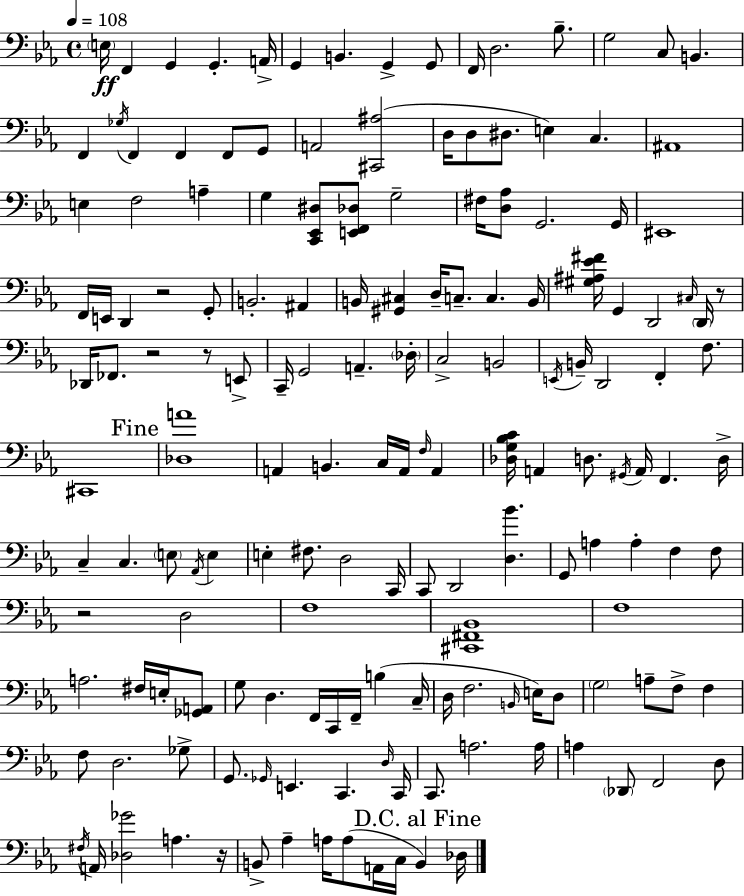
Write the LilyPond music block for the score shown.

{
  \clef bass
  \time 4/4
  \defaultTimeSignature
  \key ees \major
  \tempo 4 = 108
  \parenthesize e16\ff f,4 g,4 g,4.-. a,16-> | g,4 b,4. g,4-> g,8 | f,16 d2. bes8.-- | g2 c8 b,4. | \break f,4 \acciaccatura { ges16 } f,4 f,4 f,8 g,8 | a,2 <cis, ais>2( | d16 d8 dis8. e4) c4. | ais,1 | \break e4 f2 a4-- | g4 <c, ees, dis>8 <e, f, des>8 g2-- | fis16 <d aes>8 g,2. g,16 | eis,1 | \break f,16 e,16 d,4 r2 g,8-. | b,2.-. ais,4 | b,16 <gis, cis>4 d16-- c8.-- c4. b,16 | <gis ais ees' fis'>16 g,4 d,2 \grace { cis16 } \parenthesize d,16 r8 | \break des,16 fes,8. r2 r8 e,8-> | c,16-- g,2 a,4.-- \parenthesize des16-. | c2-> b,2 | \acciaccatura { e,16 } b,16-- d,2 f,4-. f8. | \break cis,1 | \once \override Score.RehearsalMark.break-visibility = #begin-of-line-invisible \once \override Score.RehearsalMark.self-alignment-X = #RIGHT \mark "Fine" <des a'>1 | a,4 b,4. c16 a,16 \grace { f16 } a,4 | <des g bes c'>16 a,4 d8. \acciaccatura { gis,16 } a,16 f,4. d16-> | \break c4-- c4. \parenthesize e8 \acciaccatura { aes,16 } e4 | e4-. fis8. d2 c,16 | c,8 d,2 <d bes'>4. | g,8 a4 a4-. f4 f8 | \break r2 d2 | f1 | <cis, fis, bes,>1 | f1 | \break a2. fis16 e16-. <ges, a,>8 | g8 d4. f,16 c,16 f,16-- b4( c16-- | d16 f2. \grace { b,16 }) e16 d8 | \parenthesize g2 a8-- f8-> f4 | \break f8 d2. ges8-> | g,8. \grace { ges,16 } e,4. c,4. \grace { d16 } c,16 | c,8. a2. a16 | a4 \parenthesize des,8 f,2 d8 | \break \acciaccatura { fis16 } a,16 <des ges'>2 a4. r16 | b,8-> aes4-- a16 a8( a,16 c16 b,4) des16 | \once \override Score.RehearsalMark.break-visibility = #begin-of-line-invisible \once \override Score.RehearsalMark.self-alignment-X = #RIGHT \mark "D.C. al Fine" \bar "|."
}